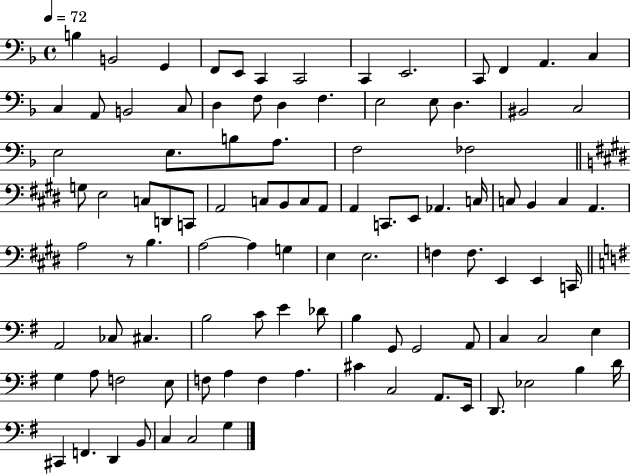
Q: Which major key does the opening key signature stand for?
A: F major